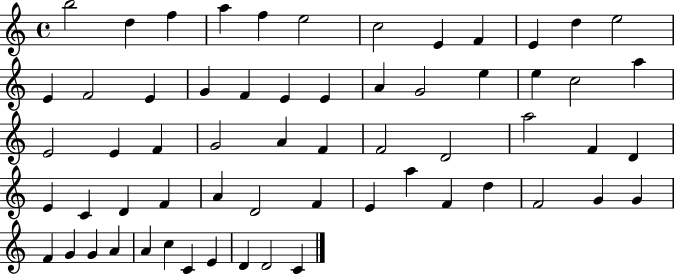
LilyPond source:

{
  \clef treble
  \time 4/4
  \defaultTimeSignature
  \key c \major
  b''2 d''4 f''4 | a''4 f''4 e''2 | c''2 e'4 f'4 | e'4 d''4 e''2 | \break e'4 f'2 e'4 | g'4 f'4 e'4 e'4 | a'4 g'2 e''4 | e''4 c''2 a''4 | \break e'2 e'4 f'4 | g'2 a'4 f'4 | f'2 d'2 | a''2 f'4 d'4 | \break e'4 c'4 d'4 f'4 | a'4 d'2 f'4 | e'4 a''4 f'4 d''4 | f'2 g'4 g'4 | \break f'4 g'4 g'4 a'4 | a'4 c''4 c'4 e'4 | d'4 d'2 c'4 | \bar "|."
}